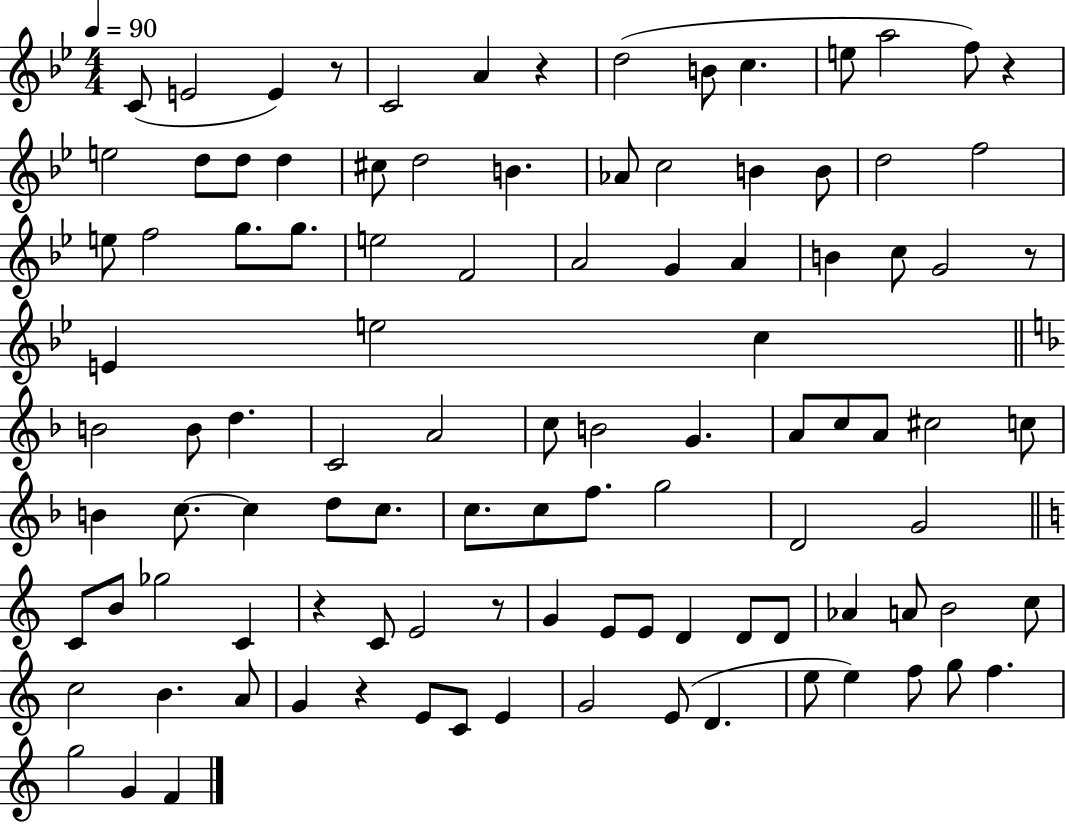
C4/e E4/h E4/q R/e C4/h A4/q R/q D5/h B4/e C5/q. E5/e A5/h F5/e R/q E5/h D5/e D5/e D5/q C#5/e D5/h B4/q. Ab4/e C5/h B4/q B4/e D5/h F5/h E5/e F5/h G5/e. G5/e. E5/h F4/h A4/h G4/q A4/q B4/q C5/e G4/h R/e E4/q E5/h C5/q B4/h B4/e D5/q. C4/h A4/h C5/e B4/h G4/q. A4/e C5/e A4/e C#5/h C5/e B4/q C5/e. C5/q D5/e C5/e. C5/e. C5/e F5/e. G5/h D4/h G4/h C4/e B4/e Gb5/h C4/q R/q C4/e E4/h R/e G4/q E4/e E4/e D4/q D4/e D4/e Ab4/q A4/e B4/h C5/e C5/h B4/q. A4/e G4/q R/q E4/e C4/e E4/q G4/h E4/e D4/q. E5/e E5/q F5/e G5/e F5/q. G5/h G4/q F4/q